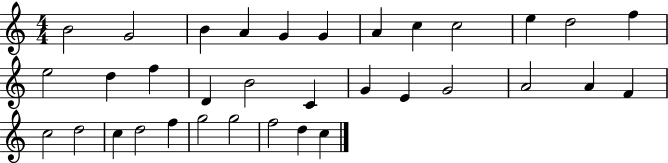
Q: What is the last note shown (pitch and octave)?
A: C5